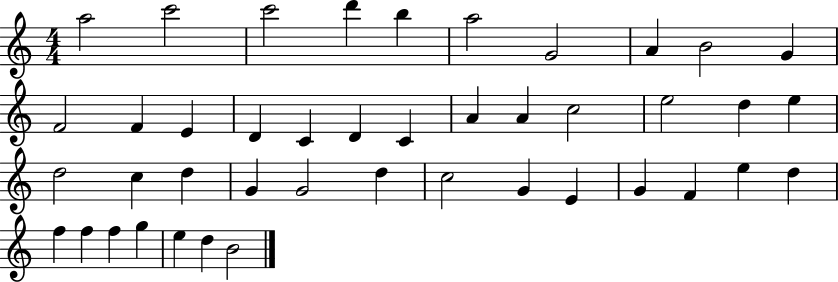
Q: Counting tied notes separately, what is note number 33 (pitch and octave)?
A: G4